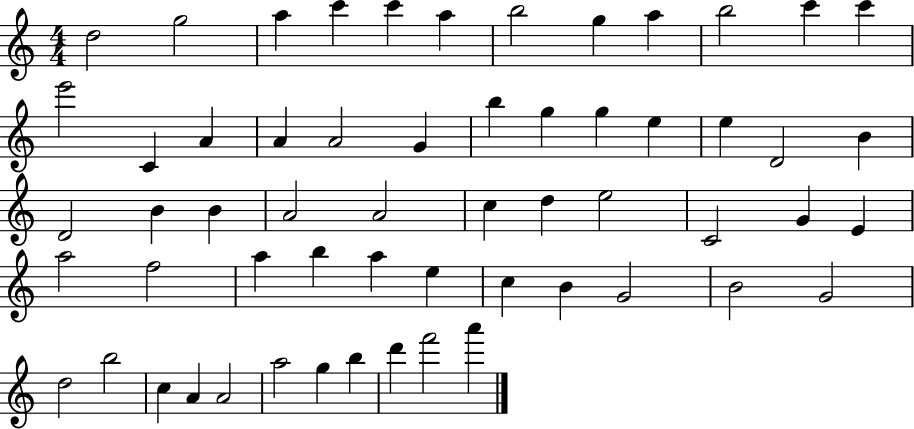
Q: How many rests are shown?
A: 0